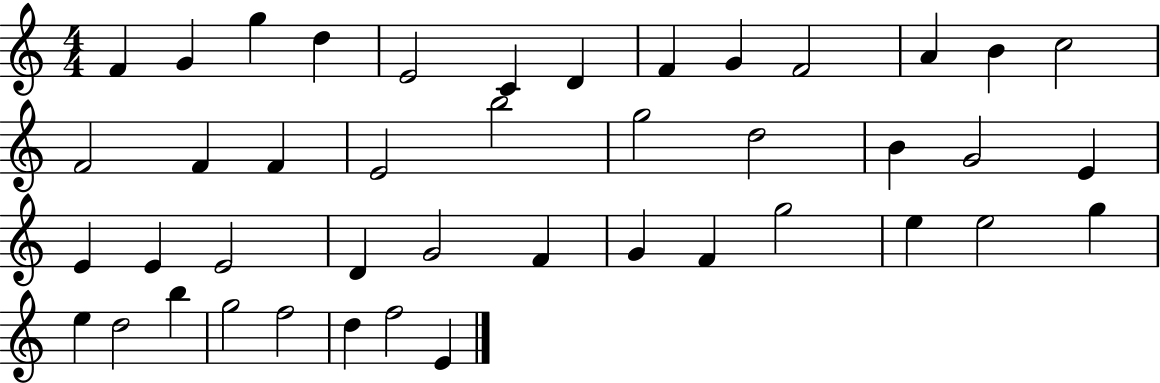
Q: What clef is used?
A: treble